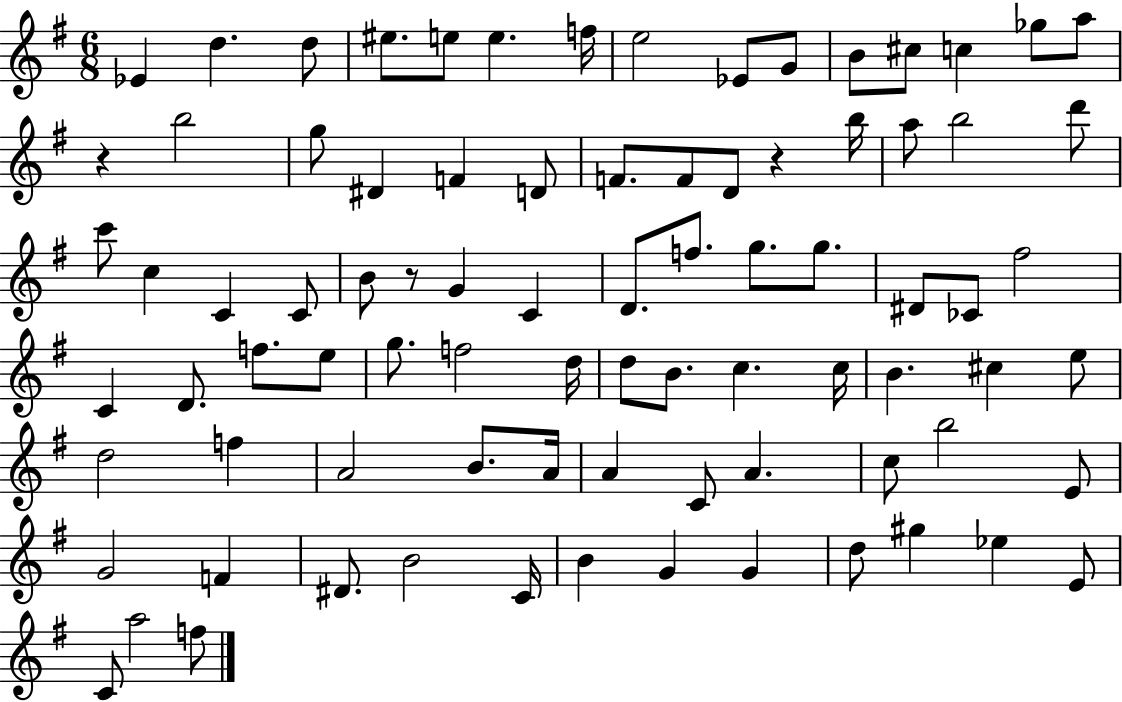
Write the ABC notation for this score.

X:1
T:
M:6/8
L:1/8
K:G
_E2 d3 d | ^e3/2 =e =e3 =f/2 | e4 _E G | B ^c =c2 _g a |
z2 b4 | g ^D2 =F2 =D | =F3/2 =F D z2 b/2 | a b4 d' |
c' c2 C2 C | B z G2 C2 | D3/2 =f3/2 g3/2 g3/2 | ^D _C f4 |
C2 D3/2 =f3/2 e | g3/2 =f4 d/2 | d B3/2 c3 c/2 | B3 ^c2 e |
d4 =f2 | A4 B3/2 A/2 | A2 C A3 | c b4 E |
G4 =F2 | ^D3/2 B4 C/2 | B2 G2 G2 | d ^g2 _e2 =E |
C a4 =f |]